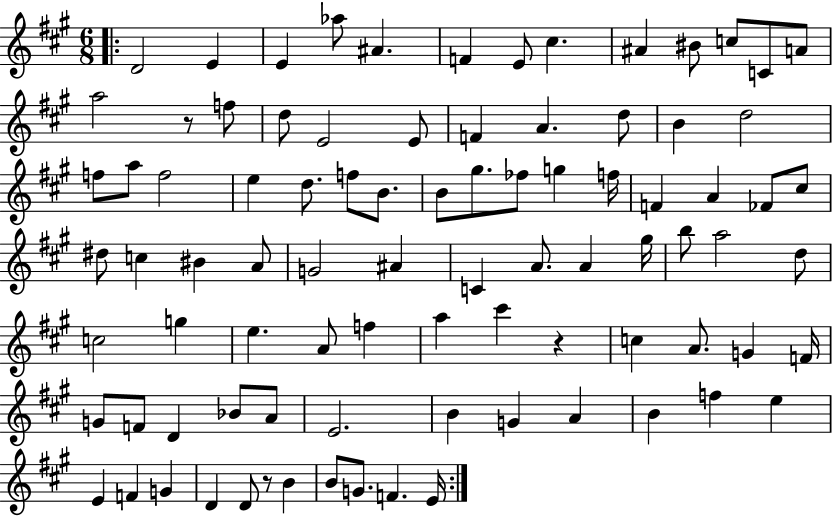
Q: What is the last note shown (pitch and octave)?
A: E4